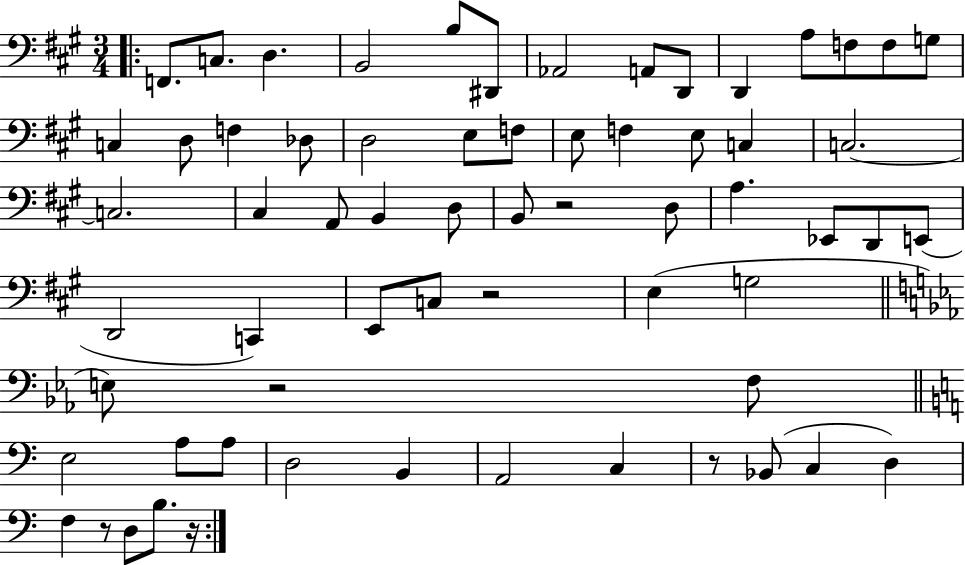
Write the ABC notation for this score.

X:1
T:
M:3/4
L:1/8
K:A clef=bass
|: =F,,3/2 =C,3/2 D,3 | B,,4 B, ^D,, | _A,,4 =A,, D,, | D,,2 A, =F, =F, =G, |
=C,2 D, =F,2 _D, | D,4 E, =F, | E, =F,2 E, =C,2 | =C,6- |
=C,6 | C,2 A,, B,,2 D, | B,, z4 D, | A,3 _E,, D,, (=E,, |
D,,4 =C,,2) | E,, =C, z4 | (E,2 =G,4 ||
K:Cm clef=bass
=E,) z4 F, ||
K:C clef=bass
E,4 A, A, | D,4 B,,2 | A,,4 C,2 | z (_B,, C,2 D,2) |
F,2 z D, B,3/2 z/2 :|